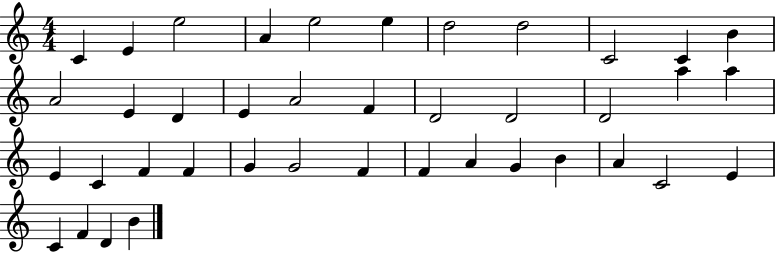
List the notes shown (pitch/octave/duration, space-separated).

C4/q E4/q E5/h A4/q E5/h E5/q D5/h D5/h C4/h C4/q B4/q A4/h E4/q D4/q E4/q A4/h F4/q D4/h D4/h D4/h A5/q A5/q E4/q C4/q F4/q F4/q G4/q G4/h F4/q F4/q A4/q G4/q B4/q A4/q C4/h E4/q C4/q F4/q D4/q B4/q